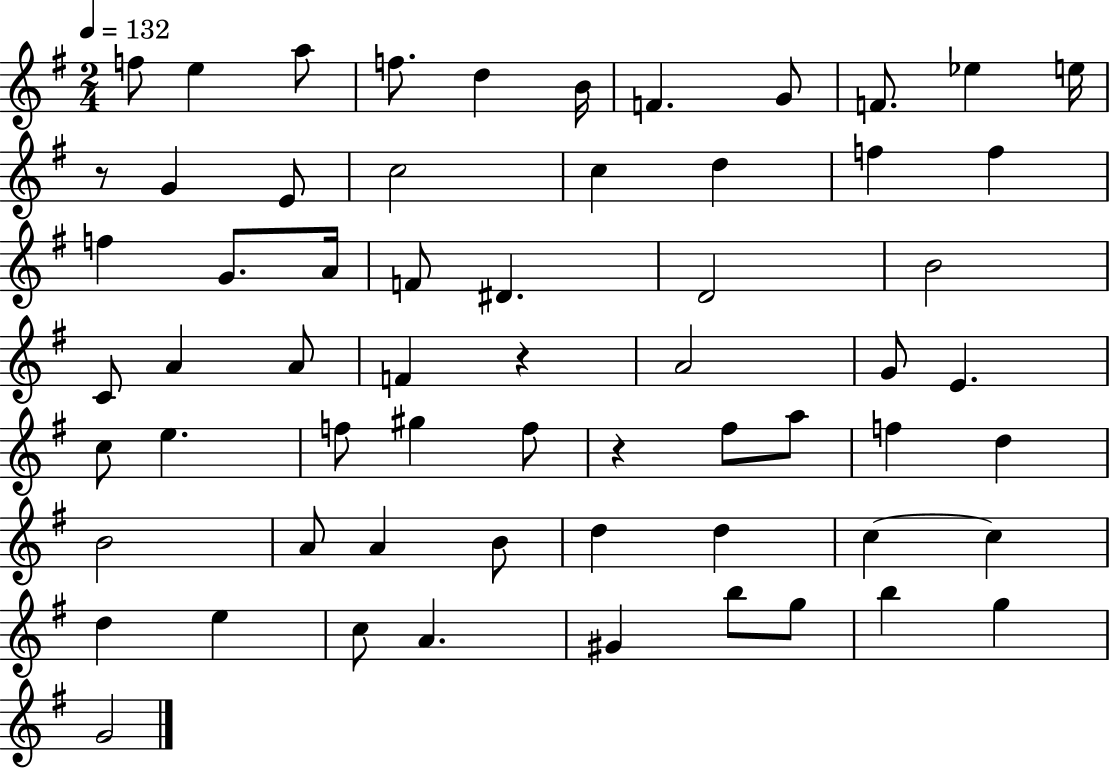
{
  \clef treble
  \numericTimeSignature
  \time 2/4
  \key g \major
  \tempo 4 = 132
  f''8 e''4 a''8 | f''8. d''4 b'16 | f'4. g'8 | f'8. ees''4 e''16 | \break r8 g'4 e'8 | c''2 | c''4 d''4 | f''4 f''4 | \break f''4 g'8. a'16 | f'8 dis'4. | d'2 | b'2 | \break c'8 a'4 a'8 | f'4 r4 | a'2 | g'8 e'4. | \break c''8 e''4. | f''8 gis''4 f''8 | r4 fis''8 a''8 | f''4 d''4 | \break b'2 | a'8 a'4 b'8 | d''4 d''4 | c''4~ c''4 | \break d''4 e''4 | c''8 a'4. | gis'4 b''8 g''8 | b''4 g''4 | \break g'2 | \bar "|."
}